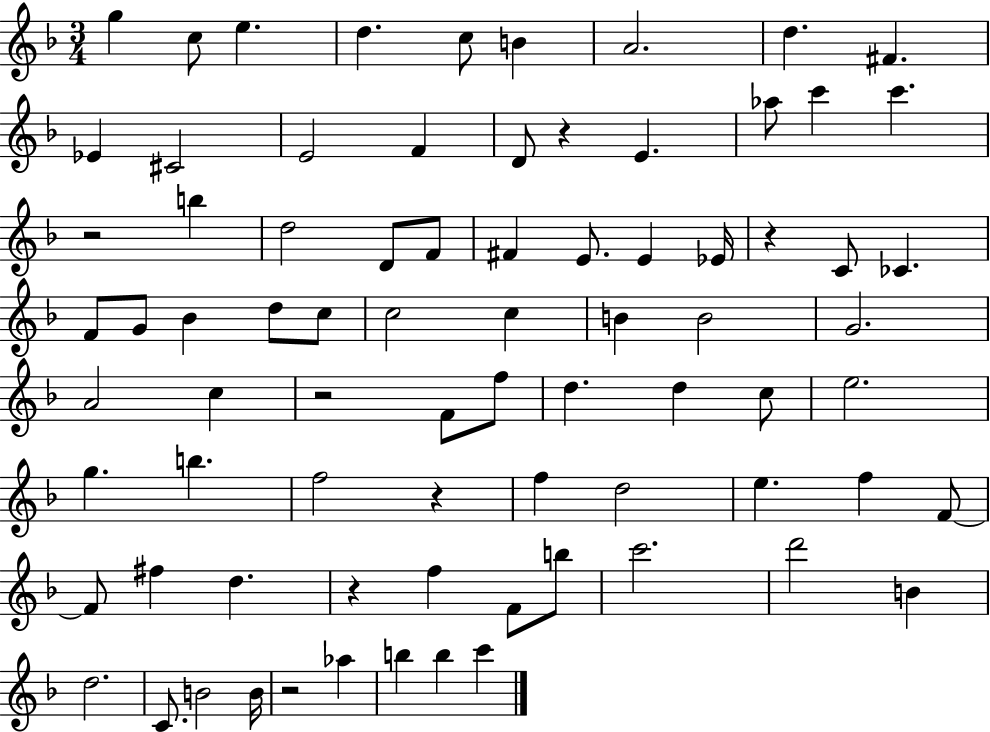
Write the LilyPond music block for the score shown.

{
  \clef treble
  \numericTimeSignature
  \time 3/4
  \key f \major
  g''4 c''8 e''4. | d''4. c''8 b'4 | a'2. | d''4. fis'4. | \break ees'4 cis'2 | e'2 f'4 | d'8 r4 e'4. | aes''8 c'''4 c'''4. | \break r2 b''4 | d''2 d'8 f'8 | fis'4 e'8. e'4 ees'16 | r4 c'8 ces'4. | \break f'8 g'8 bes'4 d''8 c''8 | c''2 c''4 | b'4 b'2 | g'2. | \break a'2 c''4 | r2 f'8 f''8 | d''4. d''4 c''8 | e''2. | \break g''4. b''4. | f''2 r4 | f''4 d''2 | e''4. f''4 f'8~ | \break f'8 fis''4 d''4. | r4 f''4 f'8 b''8 | c'''2. | d'''2 b'4 | \break d''2. | c'8. b'2 b'16 | r2 aes''4 | b''4 b''4 c'''4 | \break \bar "|."
}